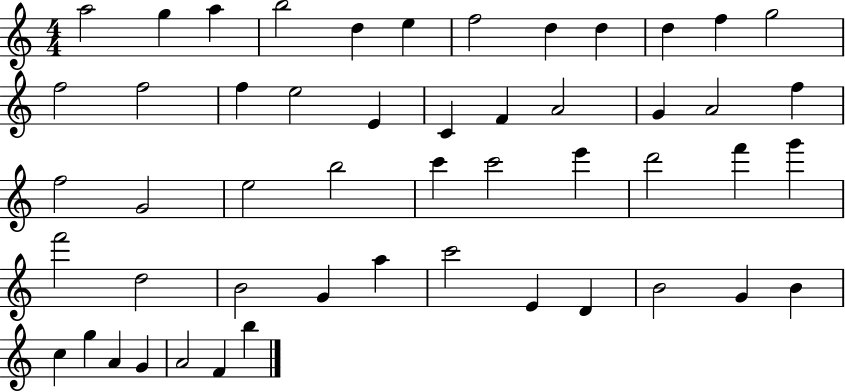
A5/h G5/q A5/q B5/h D5/q E5/q F5/h D5/q D5/q D5/q F5/q G5/h F5/h F5/h F5/q E5/h E4/q C4/q F4/q A4/h G4/q A4/h F5/q F5/h G4/h E5/h B5/h C6/q C6/h E6/q D6/h F6/q G6/q F6/h D5/h B4/h G4/q A5/q C6/h E4/q D4/q B4/h G4/q B4/q C5/q G5/q A4/q G4/q A4/h F4/q B5/q